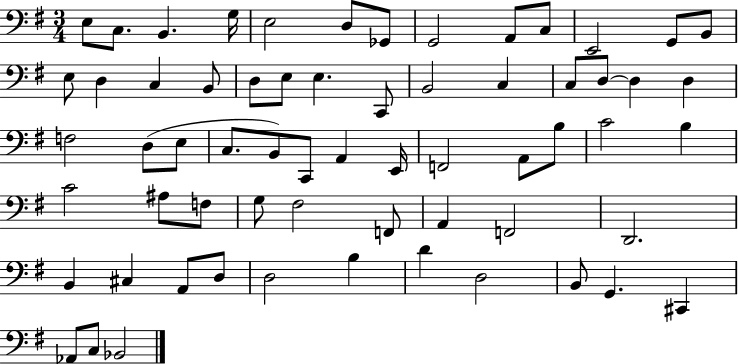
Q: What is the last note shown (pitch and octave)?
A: Bb2